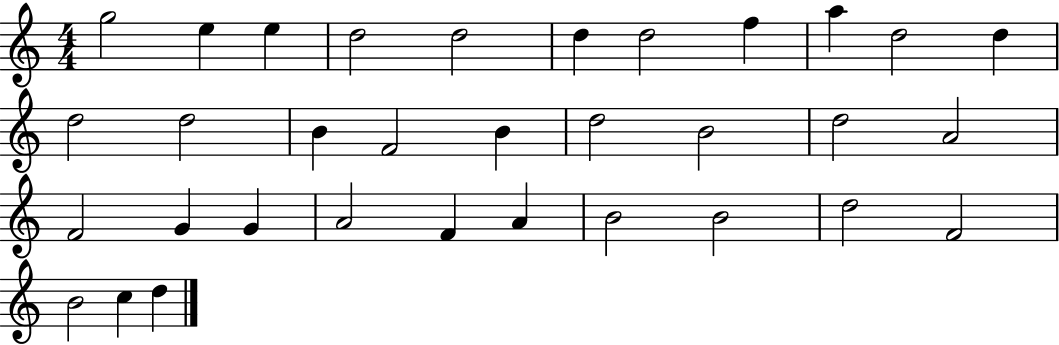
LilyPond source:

{
  \clef treble
  \numericTimeSignature
  \time 4/4
  \key c \major
  g''2 e''4 e''4 | d''2 d''2 | d''4 d''2 f''4 | a''4 d''2 d''4 | \break d''2 d''2 | b'4 f'2 b'4 | d''2 b'2 | d''2 a'2 | \break f'2 g'4 g'4 | a'2 f'4 a'4 | b'2 b'2 | d''2 f'2 | \break b'2 c''4 d''4 | \bar "|."
}